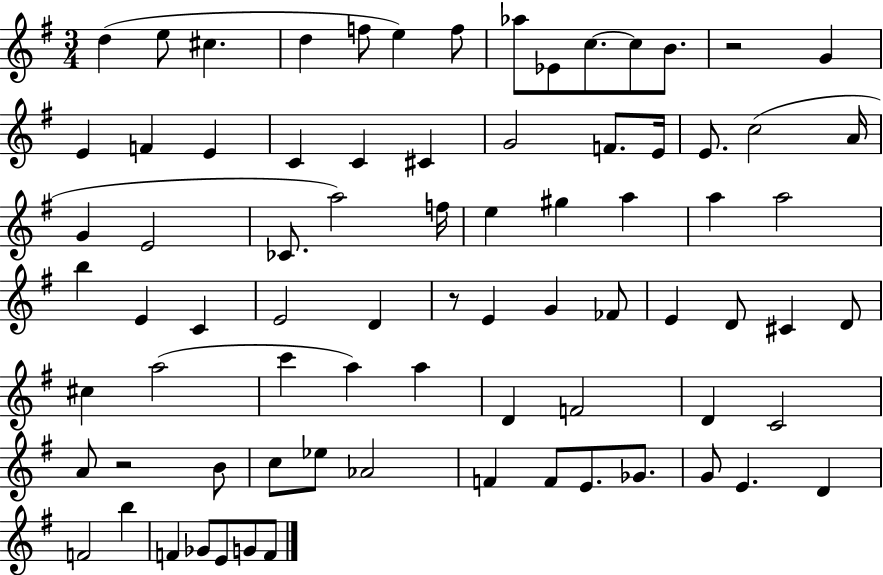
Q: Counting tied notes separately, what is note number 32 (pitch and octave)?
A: G#5